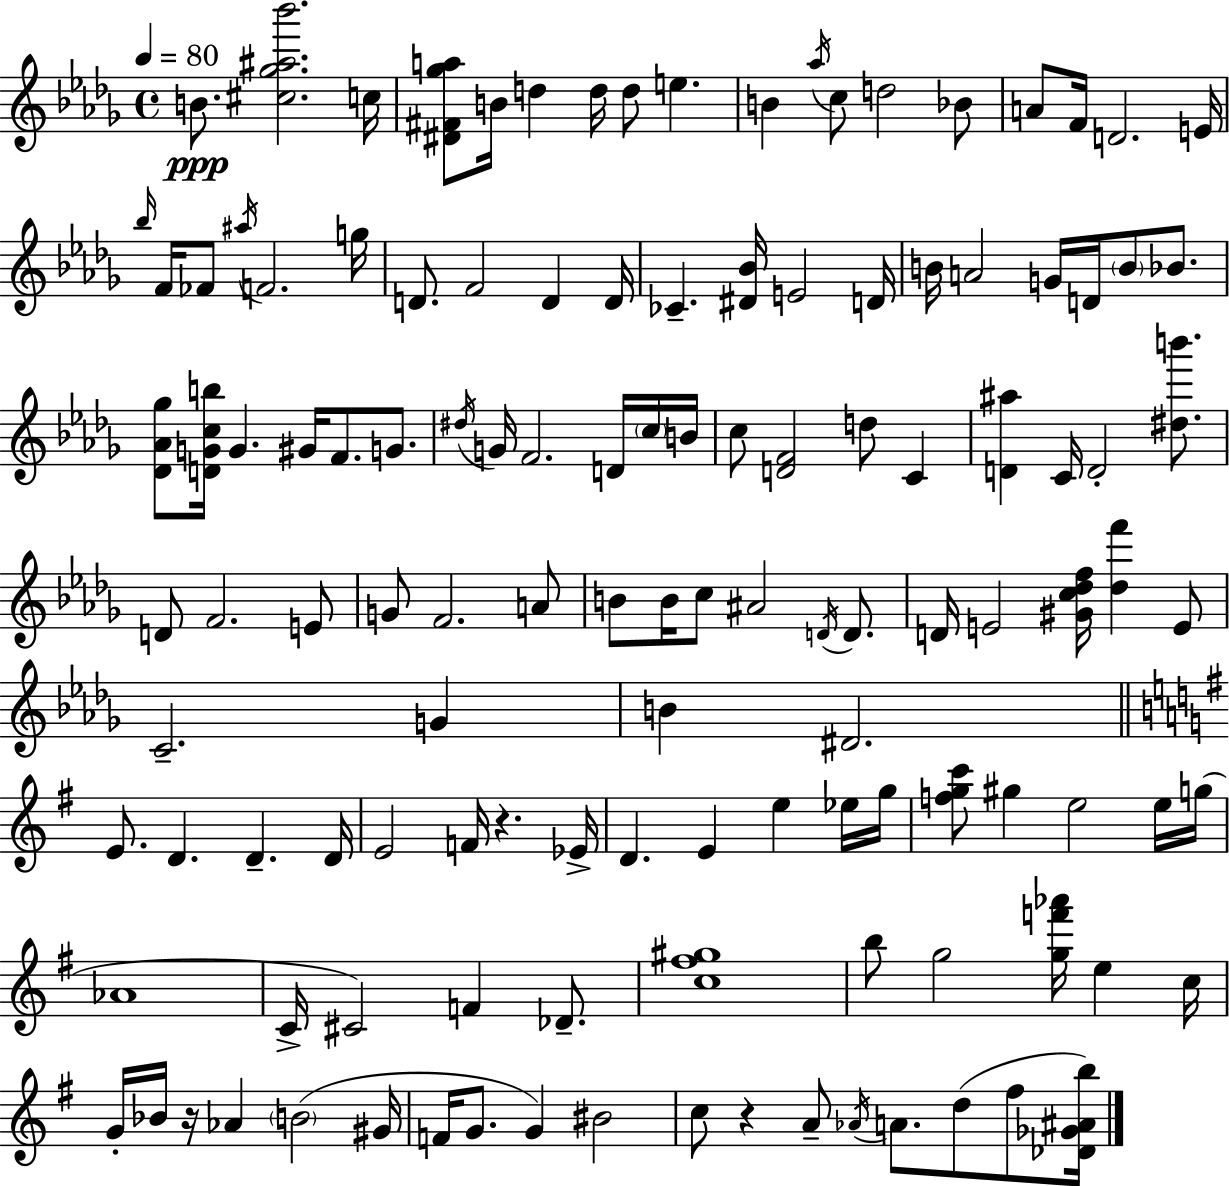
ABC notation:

X:1
T:
M:C
L:1/8
Q:1/4=80
K:Bbm
!ppp!=B3/2 [^cg^a_b']6 =c/2 | [^D^Fg=a] =B/2 =d2 =d/2 =d =e3 | =B2 {/a/2} c =d4 _B | =A F/2 =D6 =E/2 |
{b/2} F/2 _F {/^a/2} =F6 =g/2 | =D3/2 F4 =D2 =D/2 | !tenuto!_C3 [^DB]/2 =E4 =D/2 | =B/2 =A4 =G/2 =D/2 =B _B3/2 |
[DAg] [=D=Gc=b]/2 =G3 ^G/2 F3/2 =G3/2 | {/^d/2} =G/2 F6 =D/2 c/2 =B/2 | c [=DF]4 =d C2 | [=D^a]2 C/2 .=D4 [^d=b']3/2 |
=D F6 =E | =G F6 =A | =B =B/2 c ^A4 {/=D/2} =D3/2 | =D/2 =E4 [^Gc_df]/2 [_df']2 =E |
!tenuto!C6 =G2 | =B2 ^D6 ||
K:G
E3/2 D3 !tenuto!D3 D/2 | E4 =F/2 z3 !accent!_E/2 | D3 E2 e2 _e/2 g/2 | [=fgc'] ^g2 e4 e/2 (=g/2 |
_A8 | !accent!C/2 ^C4) =F2 !tenuto!_D3/2 | [cf^g]8 | b g4 [g=f'_a']/2 e2 c/2 |
.G/2 _B/2 z/2 _A2 (=B4 ^G/2 | =F/2 G3/2 G2) ^B4 | c z2 !tenuto!A {/_A/2} =A3/2 (d f [_D_G^Ab]/2) |]